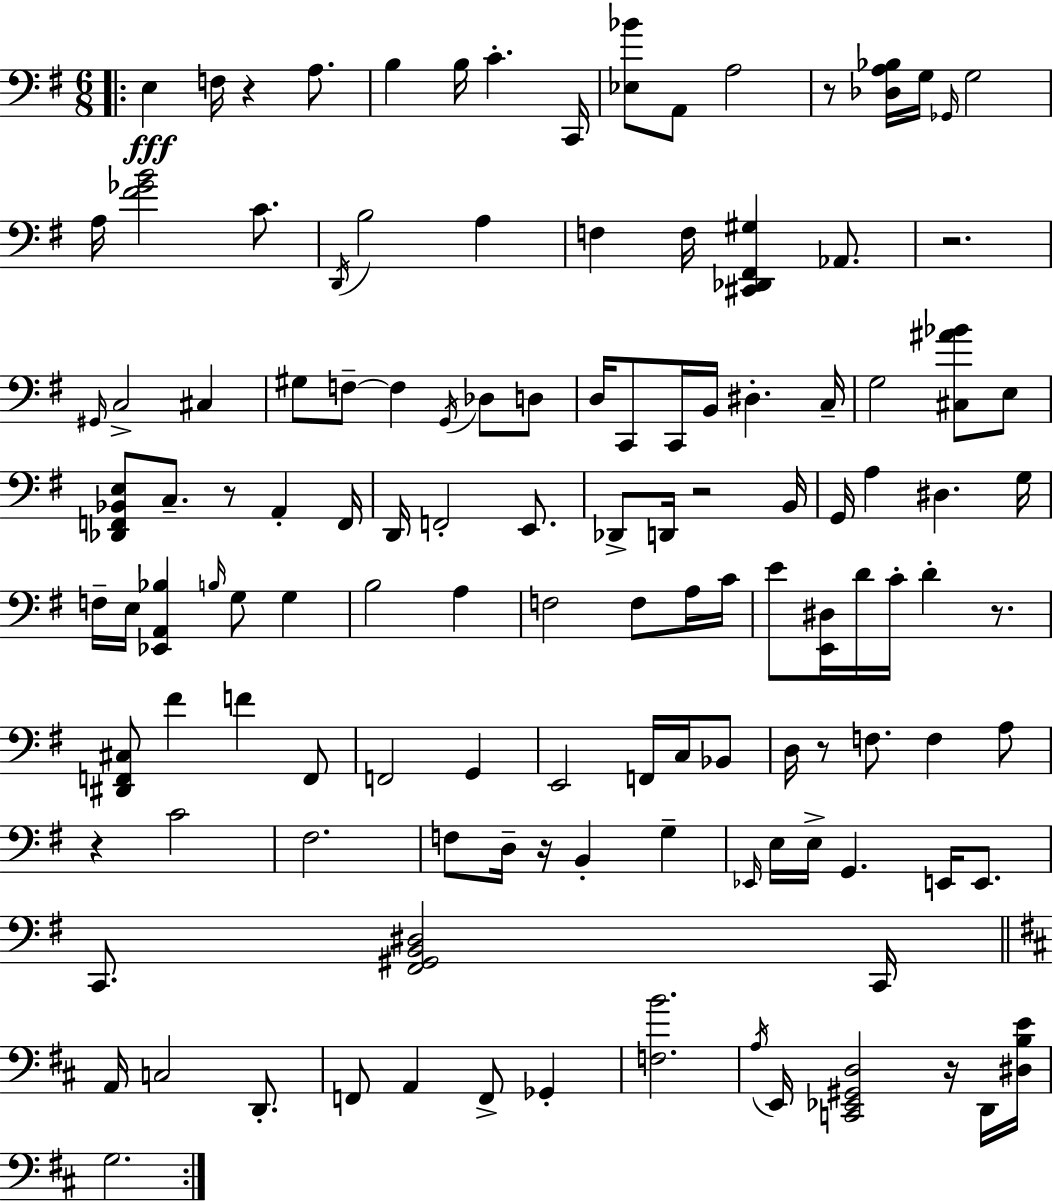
{
  \clef bass
  \numericTimeSignature
  \time 6/8
  \key g \major
  \repeat volta 2 { \bar ".|:" e4\fff f16 r4 a8. | b4 b16 c'4.-. c,16 | <ees bes'>8 a,8 a2 | r8 <des a bes>16 g16 \grace { ges,16 } g2 | \break a16 <fis' ges' b'>2 c'8. | \acciaccatura { d,16 } b2 a4 | f4 f16 <cis, des, fis, gis>4 aes,8. | r2. | \break \grace { gis,16 } c2-> cis4 | gis8 f8--~ f4 \acciaccatura { g,16 } des8 d8 | d16 c,8 c,16 b,16 dis4.-. c16-- | g2 <cis ais' bes'>8 e8 | \break <des, f, bes, e>8 c8.-- r8 a,4-. f,16 | d,16 f,2-. e,8. | des,8-> d,16 r2 b,16 | g,16 a4 dis4. g16 | \break f16-- e16 <ees, a, bes>4 \grace { b16 } g8 g4 | b2 a4 | f2 f8 a16 c'16 | e'8 <e, dis>16 d'16 c'16-. d'4-. r8. | \break <dis, f, cis>8 fis'4 f'4 f,8 | f,2 g,4 | e,2 f,16 c16 bes,8 | d16 r8 f8. f4 a8 | \break r4 c'2 | fis2. | f8 d16-- r16 b,4-. g4-- | \grace { ees,16 } e16 e16-> g,4. e,16 e,8. | \break c,8. <fis, gis, b, dis>2 c,16 | \bar "||" \break \key d \major a,16 c2 d,8.-. | f,8 a,4 f,8-> ges,4-. | <f b'>2. | \acciaccatura { a16 } e,16 <c, ees, gis, d>2 r16 d,16 <dis b e'>16 | \break g2. | }
}